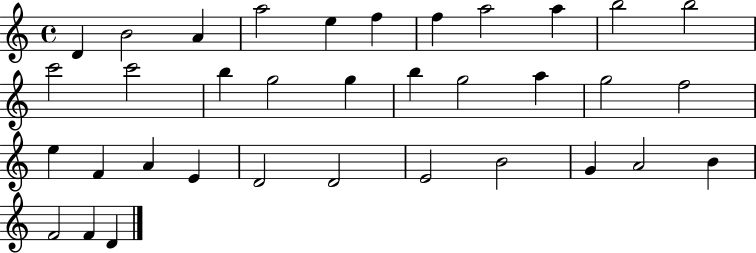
{
  \clef treble
  \time 4/4
  \defaultTimeSignature
  \key c \major
  d'4 b'2 a'4 | a''2 e''4 f''4 | f''4 a''2 a''4 | b''2 b''2 | \break c'''2 c'''2 | b''4 g''2 g''4 | b''4 g''2 a''4 | g''2 f''2 | \break e''4 f'4 a'4 e'4 | d'2 d'2 | e'2 b'2 | g'4 a'2 b'4 | \break f'2 f'4 d'4 | \bar "|."
}